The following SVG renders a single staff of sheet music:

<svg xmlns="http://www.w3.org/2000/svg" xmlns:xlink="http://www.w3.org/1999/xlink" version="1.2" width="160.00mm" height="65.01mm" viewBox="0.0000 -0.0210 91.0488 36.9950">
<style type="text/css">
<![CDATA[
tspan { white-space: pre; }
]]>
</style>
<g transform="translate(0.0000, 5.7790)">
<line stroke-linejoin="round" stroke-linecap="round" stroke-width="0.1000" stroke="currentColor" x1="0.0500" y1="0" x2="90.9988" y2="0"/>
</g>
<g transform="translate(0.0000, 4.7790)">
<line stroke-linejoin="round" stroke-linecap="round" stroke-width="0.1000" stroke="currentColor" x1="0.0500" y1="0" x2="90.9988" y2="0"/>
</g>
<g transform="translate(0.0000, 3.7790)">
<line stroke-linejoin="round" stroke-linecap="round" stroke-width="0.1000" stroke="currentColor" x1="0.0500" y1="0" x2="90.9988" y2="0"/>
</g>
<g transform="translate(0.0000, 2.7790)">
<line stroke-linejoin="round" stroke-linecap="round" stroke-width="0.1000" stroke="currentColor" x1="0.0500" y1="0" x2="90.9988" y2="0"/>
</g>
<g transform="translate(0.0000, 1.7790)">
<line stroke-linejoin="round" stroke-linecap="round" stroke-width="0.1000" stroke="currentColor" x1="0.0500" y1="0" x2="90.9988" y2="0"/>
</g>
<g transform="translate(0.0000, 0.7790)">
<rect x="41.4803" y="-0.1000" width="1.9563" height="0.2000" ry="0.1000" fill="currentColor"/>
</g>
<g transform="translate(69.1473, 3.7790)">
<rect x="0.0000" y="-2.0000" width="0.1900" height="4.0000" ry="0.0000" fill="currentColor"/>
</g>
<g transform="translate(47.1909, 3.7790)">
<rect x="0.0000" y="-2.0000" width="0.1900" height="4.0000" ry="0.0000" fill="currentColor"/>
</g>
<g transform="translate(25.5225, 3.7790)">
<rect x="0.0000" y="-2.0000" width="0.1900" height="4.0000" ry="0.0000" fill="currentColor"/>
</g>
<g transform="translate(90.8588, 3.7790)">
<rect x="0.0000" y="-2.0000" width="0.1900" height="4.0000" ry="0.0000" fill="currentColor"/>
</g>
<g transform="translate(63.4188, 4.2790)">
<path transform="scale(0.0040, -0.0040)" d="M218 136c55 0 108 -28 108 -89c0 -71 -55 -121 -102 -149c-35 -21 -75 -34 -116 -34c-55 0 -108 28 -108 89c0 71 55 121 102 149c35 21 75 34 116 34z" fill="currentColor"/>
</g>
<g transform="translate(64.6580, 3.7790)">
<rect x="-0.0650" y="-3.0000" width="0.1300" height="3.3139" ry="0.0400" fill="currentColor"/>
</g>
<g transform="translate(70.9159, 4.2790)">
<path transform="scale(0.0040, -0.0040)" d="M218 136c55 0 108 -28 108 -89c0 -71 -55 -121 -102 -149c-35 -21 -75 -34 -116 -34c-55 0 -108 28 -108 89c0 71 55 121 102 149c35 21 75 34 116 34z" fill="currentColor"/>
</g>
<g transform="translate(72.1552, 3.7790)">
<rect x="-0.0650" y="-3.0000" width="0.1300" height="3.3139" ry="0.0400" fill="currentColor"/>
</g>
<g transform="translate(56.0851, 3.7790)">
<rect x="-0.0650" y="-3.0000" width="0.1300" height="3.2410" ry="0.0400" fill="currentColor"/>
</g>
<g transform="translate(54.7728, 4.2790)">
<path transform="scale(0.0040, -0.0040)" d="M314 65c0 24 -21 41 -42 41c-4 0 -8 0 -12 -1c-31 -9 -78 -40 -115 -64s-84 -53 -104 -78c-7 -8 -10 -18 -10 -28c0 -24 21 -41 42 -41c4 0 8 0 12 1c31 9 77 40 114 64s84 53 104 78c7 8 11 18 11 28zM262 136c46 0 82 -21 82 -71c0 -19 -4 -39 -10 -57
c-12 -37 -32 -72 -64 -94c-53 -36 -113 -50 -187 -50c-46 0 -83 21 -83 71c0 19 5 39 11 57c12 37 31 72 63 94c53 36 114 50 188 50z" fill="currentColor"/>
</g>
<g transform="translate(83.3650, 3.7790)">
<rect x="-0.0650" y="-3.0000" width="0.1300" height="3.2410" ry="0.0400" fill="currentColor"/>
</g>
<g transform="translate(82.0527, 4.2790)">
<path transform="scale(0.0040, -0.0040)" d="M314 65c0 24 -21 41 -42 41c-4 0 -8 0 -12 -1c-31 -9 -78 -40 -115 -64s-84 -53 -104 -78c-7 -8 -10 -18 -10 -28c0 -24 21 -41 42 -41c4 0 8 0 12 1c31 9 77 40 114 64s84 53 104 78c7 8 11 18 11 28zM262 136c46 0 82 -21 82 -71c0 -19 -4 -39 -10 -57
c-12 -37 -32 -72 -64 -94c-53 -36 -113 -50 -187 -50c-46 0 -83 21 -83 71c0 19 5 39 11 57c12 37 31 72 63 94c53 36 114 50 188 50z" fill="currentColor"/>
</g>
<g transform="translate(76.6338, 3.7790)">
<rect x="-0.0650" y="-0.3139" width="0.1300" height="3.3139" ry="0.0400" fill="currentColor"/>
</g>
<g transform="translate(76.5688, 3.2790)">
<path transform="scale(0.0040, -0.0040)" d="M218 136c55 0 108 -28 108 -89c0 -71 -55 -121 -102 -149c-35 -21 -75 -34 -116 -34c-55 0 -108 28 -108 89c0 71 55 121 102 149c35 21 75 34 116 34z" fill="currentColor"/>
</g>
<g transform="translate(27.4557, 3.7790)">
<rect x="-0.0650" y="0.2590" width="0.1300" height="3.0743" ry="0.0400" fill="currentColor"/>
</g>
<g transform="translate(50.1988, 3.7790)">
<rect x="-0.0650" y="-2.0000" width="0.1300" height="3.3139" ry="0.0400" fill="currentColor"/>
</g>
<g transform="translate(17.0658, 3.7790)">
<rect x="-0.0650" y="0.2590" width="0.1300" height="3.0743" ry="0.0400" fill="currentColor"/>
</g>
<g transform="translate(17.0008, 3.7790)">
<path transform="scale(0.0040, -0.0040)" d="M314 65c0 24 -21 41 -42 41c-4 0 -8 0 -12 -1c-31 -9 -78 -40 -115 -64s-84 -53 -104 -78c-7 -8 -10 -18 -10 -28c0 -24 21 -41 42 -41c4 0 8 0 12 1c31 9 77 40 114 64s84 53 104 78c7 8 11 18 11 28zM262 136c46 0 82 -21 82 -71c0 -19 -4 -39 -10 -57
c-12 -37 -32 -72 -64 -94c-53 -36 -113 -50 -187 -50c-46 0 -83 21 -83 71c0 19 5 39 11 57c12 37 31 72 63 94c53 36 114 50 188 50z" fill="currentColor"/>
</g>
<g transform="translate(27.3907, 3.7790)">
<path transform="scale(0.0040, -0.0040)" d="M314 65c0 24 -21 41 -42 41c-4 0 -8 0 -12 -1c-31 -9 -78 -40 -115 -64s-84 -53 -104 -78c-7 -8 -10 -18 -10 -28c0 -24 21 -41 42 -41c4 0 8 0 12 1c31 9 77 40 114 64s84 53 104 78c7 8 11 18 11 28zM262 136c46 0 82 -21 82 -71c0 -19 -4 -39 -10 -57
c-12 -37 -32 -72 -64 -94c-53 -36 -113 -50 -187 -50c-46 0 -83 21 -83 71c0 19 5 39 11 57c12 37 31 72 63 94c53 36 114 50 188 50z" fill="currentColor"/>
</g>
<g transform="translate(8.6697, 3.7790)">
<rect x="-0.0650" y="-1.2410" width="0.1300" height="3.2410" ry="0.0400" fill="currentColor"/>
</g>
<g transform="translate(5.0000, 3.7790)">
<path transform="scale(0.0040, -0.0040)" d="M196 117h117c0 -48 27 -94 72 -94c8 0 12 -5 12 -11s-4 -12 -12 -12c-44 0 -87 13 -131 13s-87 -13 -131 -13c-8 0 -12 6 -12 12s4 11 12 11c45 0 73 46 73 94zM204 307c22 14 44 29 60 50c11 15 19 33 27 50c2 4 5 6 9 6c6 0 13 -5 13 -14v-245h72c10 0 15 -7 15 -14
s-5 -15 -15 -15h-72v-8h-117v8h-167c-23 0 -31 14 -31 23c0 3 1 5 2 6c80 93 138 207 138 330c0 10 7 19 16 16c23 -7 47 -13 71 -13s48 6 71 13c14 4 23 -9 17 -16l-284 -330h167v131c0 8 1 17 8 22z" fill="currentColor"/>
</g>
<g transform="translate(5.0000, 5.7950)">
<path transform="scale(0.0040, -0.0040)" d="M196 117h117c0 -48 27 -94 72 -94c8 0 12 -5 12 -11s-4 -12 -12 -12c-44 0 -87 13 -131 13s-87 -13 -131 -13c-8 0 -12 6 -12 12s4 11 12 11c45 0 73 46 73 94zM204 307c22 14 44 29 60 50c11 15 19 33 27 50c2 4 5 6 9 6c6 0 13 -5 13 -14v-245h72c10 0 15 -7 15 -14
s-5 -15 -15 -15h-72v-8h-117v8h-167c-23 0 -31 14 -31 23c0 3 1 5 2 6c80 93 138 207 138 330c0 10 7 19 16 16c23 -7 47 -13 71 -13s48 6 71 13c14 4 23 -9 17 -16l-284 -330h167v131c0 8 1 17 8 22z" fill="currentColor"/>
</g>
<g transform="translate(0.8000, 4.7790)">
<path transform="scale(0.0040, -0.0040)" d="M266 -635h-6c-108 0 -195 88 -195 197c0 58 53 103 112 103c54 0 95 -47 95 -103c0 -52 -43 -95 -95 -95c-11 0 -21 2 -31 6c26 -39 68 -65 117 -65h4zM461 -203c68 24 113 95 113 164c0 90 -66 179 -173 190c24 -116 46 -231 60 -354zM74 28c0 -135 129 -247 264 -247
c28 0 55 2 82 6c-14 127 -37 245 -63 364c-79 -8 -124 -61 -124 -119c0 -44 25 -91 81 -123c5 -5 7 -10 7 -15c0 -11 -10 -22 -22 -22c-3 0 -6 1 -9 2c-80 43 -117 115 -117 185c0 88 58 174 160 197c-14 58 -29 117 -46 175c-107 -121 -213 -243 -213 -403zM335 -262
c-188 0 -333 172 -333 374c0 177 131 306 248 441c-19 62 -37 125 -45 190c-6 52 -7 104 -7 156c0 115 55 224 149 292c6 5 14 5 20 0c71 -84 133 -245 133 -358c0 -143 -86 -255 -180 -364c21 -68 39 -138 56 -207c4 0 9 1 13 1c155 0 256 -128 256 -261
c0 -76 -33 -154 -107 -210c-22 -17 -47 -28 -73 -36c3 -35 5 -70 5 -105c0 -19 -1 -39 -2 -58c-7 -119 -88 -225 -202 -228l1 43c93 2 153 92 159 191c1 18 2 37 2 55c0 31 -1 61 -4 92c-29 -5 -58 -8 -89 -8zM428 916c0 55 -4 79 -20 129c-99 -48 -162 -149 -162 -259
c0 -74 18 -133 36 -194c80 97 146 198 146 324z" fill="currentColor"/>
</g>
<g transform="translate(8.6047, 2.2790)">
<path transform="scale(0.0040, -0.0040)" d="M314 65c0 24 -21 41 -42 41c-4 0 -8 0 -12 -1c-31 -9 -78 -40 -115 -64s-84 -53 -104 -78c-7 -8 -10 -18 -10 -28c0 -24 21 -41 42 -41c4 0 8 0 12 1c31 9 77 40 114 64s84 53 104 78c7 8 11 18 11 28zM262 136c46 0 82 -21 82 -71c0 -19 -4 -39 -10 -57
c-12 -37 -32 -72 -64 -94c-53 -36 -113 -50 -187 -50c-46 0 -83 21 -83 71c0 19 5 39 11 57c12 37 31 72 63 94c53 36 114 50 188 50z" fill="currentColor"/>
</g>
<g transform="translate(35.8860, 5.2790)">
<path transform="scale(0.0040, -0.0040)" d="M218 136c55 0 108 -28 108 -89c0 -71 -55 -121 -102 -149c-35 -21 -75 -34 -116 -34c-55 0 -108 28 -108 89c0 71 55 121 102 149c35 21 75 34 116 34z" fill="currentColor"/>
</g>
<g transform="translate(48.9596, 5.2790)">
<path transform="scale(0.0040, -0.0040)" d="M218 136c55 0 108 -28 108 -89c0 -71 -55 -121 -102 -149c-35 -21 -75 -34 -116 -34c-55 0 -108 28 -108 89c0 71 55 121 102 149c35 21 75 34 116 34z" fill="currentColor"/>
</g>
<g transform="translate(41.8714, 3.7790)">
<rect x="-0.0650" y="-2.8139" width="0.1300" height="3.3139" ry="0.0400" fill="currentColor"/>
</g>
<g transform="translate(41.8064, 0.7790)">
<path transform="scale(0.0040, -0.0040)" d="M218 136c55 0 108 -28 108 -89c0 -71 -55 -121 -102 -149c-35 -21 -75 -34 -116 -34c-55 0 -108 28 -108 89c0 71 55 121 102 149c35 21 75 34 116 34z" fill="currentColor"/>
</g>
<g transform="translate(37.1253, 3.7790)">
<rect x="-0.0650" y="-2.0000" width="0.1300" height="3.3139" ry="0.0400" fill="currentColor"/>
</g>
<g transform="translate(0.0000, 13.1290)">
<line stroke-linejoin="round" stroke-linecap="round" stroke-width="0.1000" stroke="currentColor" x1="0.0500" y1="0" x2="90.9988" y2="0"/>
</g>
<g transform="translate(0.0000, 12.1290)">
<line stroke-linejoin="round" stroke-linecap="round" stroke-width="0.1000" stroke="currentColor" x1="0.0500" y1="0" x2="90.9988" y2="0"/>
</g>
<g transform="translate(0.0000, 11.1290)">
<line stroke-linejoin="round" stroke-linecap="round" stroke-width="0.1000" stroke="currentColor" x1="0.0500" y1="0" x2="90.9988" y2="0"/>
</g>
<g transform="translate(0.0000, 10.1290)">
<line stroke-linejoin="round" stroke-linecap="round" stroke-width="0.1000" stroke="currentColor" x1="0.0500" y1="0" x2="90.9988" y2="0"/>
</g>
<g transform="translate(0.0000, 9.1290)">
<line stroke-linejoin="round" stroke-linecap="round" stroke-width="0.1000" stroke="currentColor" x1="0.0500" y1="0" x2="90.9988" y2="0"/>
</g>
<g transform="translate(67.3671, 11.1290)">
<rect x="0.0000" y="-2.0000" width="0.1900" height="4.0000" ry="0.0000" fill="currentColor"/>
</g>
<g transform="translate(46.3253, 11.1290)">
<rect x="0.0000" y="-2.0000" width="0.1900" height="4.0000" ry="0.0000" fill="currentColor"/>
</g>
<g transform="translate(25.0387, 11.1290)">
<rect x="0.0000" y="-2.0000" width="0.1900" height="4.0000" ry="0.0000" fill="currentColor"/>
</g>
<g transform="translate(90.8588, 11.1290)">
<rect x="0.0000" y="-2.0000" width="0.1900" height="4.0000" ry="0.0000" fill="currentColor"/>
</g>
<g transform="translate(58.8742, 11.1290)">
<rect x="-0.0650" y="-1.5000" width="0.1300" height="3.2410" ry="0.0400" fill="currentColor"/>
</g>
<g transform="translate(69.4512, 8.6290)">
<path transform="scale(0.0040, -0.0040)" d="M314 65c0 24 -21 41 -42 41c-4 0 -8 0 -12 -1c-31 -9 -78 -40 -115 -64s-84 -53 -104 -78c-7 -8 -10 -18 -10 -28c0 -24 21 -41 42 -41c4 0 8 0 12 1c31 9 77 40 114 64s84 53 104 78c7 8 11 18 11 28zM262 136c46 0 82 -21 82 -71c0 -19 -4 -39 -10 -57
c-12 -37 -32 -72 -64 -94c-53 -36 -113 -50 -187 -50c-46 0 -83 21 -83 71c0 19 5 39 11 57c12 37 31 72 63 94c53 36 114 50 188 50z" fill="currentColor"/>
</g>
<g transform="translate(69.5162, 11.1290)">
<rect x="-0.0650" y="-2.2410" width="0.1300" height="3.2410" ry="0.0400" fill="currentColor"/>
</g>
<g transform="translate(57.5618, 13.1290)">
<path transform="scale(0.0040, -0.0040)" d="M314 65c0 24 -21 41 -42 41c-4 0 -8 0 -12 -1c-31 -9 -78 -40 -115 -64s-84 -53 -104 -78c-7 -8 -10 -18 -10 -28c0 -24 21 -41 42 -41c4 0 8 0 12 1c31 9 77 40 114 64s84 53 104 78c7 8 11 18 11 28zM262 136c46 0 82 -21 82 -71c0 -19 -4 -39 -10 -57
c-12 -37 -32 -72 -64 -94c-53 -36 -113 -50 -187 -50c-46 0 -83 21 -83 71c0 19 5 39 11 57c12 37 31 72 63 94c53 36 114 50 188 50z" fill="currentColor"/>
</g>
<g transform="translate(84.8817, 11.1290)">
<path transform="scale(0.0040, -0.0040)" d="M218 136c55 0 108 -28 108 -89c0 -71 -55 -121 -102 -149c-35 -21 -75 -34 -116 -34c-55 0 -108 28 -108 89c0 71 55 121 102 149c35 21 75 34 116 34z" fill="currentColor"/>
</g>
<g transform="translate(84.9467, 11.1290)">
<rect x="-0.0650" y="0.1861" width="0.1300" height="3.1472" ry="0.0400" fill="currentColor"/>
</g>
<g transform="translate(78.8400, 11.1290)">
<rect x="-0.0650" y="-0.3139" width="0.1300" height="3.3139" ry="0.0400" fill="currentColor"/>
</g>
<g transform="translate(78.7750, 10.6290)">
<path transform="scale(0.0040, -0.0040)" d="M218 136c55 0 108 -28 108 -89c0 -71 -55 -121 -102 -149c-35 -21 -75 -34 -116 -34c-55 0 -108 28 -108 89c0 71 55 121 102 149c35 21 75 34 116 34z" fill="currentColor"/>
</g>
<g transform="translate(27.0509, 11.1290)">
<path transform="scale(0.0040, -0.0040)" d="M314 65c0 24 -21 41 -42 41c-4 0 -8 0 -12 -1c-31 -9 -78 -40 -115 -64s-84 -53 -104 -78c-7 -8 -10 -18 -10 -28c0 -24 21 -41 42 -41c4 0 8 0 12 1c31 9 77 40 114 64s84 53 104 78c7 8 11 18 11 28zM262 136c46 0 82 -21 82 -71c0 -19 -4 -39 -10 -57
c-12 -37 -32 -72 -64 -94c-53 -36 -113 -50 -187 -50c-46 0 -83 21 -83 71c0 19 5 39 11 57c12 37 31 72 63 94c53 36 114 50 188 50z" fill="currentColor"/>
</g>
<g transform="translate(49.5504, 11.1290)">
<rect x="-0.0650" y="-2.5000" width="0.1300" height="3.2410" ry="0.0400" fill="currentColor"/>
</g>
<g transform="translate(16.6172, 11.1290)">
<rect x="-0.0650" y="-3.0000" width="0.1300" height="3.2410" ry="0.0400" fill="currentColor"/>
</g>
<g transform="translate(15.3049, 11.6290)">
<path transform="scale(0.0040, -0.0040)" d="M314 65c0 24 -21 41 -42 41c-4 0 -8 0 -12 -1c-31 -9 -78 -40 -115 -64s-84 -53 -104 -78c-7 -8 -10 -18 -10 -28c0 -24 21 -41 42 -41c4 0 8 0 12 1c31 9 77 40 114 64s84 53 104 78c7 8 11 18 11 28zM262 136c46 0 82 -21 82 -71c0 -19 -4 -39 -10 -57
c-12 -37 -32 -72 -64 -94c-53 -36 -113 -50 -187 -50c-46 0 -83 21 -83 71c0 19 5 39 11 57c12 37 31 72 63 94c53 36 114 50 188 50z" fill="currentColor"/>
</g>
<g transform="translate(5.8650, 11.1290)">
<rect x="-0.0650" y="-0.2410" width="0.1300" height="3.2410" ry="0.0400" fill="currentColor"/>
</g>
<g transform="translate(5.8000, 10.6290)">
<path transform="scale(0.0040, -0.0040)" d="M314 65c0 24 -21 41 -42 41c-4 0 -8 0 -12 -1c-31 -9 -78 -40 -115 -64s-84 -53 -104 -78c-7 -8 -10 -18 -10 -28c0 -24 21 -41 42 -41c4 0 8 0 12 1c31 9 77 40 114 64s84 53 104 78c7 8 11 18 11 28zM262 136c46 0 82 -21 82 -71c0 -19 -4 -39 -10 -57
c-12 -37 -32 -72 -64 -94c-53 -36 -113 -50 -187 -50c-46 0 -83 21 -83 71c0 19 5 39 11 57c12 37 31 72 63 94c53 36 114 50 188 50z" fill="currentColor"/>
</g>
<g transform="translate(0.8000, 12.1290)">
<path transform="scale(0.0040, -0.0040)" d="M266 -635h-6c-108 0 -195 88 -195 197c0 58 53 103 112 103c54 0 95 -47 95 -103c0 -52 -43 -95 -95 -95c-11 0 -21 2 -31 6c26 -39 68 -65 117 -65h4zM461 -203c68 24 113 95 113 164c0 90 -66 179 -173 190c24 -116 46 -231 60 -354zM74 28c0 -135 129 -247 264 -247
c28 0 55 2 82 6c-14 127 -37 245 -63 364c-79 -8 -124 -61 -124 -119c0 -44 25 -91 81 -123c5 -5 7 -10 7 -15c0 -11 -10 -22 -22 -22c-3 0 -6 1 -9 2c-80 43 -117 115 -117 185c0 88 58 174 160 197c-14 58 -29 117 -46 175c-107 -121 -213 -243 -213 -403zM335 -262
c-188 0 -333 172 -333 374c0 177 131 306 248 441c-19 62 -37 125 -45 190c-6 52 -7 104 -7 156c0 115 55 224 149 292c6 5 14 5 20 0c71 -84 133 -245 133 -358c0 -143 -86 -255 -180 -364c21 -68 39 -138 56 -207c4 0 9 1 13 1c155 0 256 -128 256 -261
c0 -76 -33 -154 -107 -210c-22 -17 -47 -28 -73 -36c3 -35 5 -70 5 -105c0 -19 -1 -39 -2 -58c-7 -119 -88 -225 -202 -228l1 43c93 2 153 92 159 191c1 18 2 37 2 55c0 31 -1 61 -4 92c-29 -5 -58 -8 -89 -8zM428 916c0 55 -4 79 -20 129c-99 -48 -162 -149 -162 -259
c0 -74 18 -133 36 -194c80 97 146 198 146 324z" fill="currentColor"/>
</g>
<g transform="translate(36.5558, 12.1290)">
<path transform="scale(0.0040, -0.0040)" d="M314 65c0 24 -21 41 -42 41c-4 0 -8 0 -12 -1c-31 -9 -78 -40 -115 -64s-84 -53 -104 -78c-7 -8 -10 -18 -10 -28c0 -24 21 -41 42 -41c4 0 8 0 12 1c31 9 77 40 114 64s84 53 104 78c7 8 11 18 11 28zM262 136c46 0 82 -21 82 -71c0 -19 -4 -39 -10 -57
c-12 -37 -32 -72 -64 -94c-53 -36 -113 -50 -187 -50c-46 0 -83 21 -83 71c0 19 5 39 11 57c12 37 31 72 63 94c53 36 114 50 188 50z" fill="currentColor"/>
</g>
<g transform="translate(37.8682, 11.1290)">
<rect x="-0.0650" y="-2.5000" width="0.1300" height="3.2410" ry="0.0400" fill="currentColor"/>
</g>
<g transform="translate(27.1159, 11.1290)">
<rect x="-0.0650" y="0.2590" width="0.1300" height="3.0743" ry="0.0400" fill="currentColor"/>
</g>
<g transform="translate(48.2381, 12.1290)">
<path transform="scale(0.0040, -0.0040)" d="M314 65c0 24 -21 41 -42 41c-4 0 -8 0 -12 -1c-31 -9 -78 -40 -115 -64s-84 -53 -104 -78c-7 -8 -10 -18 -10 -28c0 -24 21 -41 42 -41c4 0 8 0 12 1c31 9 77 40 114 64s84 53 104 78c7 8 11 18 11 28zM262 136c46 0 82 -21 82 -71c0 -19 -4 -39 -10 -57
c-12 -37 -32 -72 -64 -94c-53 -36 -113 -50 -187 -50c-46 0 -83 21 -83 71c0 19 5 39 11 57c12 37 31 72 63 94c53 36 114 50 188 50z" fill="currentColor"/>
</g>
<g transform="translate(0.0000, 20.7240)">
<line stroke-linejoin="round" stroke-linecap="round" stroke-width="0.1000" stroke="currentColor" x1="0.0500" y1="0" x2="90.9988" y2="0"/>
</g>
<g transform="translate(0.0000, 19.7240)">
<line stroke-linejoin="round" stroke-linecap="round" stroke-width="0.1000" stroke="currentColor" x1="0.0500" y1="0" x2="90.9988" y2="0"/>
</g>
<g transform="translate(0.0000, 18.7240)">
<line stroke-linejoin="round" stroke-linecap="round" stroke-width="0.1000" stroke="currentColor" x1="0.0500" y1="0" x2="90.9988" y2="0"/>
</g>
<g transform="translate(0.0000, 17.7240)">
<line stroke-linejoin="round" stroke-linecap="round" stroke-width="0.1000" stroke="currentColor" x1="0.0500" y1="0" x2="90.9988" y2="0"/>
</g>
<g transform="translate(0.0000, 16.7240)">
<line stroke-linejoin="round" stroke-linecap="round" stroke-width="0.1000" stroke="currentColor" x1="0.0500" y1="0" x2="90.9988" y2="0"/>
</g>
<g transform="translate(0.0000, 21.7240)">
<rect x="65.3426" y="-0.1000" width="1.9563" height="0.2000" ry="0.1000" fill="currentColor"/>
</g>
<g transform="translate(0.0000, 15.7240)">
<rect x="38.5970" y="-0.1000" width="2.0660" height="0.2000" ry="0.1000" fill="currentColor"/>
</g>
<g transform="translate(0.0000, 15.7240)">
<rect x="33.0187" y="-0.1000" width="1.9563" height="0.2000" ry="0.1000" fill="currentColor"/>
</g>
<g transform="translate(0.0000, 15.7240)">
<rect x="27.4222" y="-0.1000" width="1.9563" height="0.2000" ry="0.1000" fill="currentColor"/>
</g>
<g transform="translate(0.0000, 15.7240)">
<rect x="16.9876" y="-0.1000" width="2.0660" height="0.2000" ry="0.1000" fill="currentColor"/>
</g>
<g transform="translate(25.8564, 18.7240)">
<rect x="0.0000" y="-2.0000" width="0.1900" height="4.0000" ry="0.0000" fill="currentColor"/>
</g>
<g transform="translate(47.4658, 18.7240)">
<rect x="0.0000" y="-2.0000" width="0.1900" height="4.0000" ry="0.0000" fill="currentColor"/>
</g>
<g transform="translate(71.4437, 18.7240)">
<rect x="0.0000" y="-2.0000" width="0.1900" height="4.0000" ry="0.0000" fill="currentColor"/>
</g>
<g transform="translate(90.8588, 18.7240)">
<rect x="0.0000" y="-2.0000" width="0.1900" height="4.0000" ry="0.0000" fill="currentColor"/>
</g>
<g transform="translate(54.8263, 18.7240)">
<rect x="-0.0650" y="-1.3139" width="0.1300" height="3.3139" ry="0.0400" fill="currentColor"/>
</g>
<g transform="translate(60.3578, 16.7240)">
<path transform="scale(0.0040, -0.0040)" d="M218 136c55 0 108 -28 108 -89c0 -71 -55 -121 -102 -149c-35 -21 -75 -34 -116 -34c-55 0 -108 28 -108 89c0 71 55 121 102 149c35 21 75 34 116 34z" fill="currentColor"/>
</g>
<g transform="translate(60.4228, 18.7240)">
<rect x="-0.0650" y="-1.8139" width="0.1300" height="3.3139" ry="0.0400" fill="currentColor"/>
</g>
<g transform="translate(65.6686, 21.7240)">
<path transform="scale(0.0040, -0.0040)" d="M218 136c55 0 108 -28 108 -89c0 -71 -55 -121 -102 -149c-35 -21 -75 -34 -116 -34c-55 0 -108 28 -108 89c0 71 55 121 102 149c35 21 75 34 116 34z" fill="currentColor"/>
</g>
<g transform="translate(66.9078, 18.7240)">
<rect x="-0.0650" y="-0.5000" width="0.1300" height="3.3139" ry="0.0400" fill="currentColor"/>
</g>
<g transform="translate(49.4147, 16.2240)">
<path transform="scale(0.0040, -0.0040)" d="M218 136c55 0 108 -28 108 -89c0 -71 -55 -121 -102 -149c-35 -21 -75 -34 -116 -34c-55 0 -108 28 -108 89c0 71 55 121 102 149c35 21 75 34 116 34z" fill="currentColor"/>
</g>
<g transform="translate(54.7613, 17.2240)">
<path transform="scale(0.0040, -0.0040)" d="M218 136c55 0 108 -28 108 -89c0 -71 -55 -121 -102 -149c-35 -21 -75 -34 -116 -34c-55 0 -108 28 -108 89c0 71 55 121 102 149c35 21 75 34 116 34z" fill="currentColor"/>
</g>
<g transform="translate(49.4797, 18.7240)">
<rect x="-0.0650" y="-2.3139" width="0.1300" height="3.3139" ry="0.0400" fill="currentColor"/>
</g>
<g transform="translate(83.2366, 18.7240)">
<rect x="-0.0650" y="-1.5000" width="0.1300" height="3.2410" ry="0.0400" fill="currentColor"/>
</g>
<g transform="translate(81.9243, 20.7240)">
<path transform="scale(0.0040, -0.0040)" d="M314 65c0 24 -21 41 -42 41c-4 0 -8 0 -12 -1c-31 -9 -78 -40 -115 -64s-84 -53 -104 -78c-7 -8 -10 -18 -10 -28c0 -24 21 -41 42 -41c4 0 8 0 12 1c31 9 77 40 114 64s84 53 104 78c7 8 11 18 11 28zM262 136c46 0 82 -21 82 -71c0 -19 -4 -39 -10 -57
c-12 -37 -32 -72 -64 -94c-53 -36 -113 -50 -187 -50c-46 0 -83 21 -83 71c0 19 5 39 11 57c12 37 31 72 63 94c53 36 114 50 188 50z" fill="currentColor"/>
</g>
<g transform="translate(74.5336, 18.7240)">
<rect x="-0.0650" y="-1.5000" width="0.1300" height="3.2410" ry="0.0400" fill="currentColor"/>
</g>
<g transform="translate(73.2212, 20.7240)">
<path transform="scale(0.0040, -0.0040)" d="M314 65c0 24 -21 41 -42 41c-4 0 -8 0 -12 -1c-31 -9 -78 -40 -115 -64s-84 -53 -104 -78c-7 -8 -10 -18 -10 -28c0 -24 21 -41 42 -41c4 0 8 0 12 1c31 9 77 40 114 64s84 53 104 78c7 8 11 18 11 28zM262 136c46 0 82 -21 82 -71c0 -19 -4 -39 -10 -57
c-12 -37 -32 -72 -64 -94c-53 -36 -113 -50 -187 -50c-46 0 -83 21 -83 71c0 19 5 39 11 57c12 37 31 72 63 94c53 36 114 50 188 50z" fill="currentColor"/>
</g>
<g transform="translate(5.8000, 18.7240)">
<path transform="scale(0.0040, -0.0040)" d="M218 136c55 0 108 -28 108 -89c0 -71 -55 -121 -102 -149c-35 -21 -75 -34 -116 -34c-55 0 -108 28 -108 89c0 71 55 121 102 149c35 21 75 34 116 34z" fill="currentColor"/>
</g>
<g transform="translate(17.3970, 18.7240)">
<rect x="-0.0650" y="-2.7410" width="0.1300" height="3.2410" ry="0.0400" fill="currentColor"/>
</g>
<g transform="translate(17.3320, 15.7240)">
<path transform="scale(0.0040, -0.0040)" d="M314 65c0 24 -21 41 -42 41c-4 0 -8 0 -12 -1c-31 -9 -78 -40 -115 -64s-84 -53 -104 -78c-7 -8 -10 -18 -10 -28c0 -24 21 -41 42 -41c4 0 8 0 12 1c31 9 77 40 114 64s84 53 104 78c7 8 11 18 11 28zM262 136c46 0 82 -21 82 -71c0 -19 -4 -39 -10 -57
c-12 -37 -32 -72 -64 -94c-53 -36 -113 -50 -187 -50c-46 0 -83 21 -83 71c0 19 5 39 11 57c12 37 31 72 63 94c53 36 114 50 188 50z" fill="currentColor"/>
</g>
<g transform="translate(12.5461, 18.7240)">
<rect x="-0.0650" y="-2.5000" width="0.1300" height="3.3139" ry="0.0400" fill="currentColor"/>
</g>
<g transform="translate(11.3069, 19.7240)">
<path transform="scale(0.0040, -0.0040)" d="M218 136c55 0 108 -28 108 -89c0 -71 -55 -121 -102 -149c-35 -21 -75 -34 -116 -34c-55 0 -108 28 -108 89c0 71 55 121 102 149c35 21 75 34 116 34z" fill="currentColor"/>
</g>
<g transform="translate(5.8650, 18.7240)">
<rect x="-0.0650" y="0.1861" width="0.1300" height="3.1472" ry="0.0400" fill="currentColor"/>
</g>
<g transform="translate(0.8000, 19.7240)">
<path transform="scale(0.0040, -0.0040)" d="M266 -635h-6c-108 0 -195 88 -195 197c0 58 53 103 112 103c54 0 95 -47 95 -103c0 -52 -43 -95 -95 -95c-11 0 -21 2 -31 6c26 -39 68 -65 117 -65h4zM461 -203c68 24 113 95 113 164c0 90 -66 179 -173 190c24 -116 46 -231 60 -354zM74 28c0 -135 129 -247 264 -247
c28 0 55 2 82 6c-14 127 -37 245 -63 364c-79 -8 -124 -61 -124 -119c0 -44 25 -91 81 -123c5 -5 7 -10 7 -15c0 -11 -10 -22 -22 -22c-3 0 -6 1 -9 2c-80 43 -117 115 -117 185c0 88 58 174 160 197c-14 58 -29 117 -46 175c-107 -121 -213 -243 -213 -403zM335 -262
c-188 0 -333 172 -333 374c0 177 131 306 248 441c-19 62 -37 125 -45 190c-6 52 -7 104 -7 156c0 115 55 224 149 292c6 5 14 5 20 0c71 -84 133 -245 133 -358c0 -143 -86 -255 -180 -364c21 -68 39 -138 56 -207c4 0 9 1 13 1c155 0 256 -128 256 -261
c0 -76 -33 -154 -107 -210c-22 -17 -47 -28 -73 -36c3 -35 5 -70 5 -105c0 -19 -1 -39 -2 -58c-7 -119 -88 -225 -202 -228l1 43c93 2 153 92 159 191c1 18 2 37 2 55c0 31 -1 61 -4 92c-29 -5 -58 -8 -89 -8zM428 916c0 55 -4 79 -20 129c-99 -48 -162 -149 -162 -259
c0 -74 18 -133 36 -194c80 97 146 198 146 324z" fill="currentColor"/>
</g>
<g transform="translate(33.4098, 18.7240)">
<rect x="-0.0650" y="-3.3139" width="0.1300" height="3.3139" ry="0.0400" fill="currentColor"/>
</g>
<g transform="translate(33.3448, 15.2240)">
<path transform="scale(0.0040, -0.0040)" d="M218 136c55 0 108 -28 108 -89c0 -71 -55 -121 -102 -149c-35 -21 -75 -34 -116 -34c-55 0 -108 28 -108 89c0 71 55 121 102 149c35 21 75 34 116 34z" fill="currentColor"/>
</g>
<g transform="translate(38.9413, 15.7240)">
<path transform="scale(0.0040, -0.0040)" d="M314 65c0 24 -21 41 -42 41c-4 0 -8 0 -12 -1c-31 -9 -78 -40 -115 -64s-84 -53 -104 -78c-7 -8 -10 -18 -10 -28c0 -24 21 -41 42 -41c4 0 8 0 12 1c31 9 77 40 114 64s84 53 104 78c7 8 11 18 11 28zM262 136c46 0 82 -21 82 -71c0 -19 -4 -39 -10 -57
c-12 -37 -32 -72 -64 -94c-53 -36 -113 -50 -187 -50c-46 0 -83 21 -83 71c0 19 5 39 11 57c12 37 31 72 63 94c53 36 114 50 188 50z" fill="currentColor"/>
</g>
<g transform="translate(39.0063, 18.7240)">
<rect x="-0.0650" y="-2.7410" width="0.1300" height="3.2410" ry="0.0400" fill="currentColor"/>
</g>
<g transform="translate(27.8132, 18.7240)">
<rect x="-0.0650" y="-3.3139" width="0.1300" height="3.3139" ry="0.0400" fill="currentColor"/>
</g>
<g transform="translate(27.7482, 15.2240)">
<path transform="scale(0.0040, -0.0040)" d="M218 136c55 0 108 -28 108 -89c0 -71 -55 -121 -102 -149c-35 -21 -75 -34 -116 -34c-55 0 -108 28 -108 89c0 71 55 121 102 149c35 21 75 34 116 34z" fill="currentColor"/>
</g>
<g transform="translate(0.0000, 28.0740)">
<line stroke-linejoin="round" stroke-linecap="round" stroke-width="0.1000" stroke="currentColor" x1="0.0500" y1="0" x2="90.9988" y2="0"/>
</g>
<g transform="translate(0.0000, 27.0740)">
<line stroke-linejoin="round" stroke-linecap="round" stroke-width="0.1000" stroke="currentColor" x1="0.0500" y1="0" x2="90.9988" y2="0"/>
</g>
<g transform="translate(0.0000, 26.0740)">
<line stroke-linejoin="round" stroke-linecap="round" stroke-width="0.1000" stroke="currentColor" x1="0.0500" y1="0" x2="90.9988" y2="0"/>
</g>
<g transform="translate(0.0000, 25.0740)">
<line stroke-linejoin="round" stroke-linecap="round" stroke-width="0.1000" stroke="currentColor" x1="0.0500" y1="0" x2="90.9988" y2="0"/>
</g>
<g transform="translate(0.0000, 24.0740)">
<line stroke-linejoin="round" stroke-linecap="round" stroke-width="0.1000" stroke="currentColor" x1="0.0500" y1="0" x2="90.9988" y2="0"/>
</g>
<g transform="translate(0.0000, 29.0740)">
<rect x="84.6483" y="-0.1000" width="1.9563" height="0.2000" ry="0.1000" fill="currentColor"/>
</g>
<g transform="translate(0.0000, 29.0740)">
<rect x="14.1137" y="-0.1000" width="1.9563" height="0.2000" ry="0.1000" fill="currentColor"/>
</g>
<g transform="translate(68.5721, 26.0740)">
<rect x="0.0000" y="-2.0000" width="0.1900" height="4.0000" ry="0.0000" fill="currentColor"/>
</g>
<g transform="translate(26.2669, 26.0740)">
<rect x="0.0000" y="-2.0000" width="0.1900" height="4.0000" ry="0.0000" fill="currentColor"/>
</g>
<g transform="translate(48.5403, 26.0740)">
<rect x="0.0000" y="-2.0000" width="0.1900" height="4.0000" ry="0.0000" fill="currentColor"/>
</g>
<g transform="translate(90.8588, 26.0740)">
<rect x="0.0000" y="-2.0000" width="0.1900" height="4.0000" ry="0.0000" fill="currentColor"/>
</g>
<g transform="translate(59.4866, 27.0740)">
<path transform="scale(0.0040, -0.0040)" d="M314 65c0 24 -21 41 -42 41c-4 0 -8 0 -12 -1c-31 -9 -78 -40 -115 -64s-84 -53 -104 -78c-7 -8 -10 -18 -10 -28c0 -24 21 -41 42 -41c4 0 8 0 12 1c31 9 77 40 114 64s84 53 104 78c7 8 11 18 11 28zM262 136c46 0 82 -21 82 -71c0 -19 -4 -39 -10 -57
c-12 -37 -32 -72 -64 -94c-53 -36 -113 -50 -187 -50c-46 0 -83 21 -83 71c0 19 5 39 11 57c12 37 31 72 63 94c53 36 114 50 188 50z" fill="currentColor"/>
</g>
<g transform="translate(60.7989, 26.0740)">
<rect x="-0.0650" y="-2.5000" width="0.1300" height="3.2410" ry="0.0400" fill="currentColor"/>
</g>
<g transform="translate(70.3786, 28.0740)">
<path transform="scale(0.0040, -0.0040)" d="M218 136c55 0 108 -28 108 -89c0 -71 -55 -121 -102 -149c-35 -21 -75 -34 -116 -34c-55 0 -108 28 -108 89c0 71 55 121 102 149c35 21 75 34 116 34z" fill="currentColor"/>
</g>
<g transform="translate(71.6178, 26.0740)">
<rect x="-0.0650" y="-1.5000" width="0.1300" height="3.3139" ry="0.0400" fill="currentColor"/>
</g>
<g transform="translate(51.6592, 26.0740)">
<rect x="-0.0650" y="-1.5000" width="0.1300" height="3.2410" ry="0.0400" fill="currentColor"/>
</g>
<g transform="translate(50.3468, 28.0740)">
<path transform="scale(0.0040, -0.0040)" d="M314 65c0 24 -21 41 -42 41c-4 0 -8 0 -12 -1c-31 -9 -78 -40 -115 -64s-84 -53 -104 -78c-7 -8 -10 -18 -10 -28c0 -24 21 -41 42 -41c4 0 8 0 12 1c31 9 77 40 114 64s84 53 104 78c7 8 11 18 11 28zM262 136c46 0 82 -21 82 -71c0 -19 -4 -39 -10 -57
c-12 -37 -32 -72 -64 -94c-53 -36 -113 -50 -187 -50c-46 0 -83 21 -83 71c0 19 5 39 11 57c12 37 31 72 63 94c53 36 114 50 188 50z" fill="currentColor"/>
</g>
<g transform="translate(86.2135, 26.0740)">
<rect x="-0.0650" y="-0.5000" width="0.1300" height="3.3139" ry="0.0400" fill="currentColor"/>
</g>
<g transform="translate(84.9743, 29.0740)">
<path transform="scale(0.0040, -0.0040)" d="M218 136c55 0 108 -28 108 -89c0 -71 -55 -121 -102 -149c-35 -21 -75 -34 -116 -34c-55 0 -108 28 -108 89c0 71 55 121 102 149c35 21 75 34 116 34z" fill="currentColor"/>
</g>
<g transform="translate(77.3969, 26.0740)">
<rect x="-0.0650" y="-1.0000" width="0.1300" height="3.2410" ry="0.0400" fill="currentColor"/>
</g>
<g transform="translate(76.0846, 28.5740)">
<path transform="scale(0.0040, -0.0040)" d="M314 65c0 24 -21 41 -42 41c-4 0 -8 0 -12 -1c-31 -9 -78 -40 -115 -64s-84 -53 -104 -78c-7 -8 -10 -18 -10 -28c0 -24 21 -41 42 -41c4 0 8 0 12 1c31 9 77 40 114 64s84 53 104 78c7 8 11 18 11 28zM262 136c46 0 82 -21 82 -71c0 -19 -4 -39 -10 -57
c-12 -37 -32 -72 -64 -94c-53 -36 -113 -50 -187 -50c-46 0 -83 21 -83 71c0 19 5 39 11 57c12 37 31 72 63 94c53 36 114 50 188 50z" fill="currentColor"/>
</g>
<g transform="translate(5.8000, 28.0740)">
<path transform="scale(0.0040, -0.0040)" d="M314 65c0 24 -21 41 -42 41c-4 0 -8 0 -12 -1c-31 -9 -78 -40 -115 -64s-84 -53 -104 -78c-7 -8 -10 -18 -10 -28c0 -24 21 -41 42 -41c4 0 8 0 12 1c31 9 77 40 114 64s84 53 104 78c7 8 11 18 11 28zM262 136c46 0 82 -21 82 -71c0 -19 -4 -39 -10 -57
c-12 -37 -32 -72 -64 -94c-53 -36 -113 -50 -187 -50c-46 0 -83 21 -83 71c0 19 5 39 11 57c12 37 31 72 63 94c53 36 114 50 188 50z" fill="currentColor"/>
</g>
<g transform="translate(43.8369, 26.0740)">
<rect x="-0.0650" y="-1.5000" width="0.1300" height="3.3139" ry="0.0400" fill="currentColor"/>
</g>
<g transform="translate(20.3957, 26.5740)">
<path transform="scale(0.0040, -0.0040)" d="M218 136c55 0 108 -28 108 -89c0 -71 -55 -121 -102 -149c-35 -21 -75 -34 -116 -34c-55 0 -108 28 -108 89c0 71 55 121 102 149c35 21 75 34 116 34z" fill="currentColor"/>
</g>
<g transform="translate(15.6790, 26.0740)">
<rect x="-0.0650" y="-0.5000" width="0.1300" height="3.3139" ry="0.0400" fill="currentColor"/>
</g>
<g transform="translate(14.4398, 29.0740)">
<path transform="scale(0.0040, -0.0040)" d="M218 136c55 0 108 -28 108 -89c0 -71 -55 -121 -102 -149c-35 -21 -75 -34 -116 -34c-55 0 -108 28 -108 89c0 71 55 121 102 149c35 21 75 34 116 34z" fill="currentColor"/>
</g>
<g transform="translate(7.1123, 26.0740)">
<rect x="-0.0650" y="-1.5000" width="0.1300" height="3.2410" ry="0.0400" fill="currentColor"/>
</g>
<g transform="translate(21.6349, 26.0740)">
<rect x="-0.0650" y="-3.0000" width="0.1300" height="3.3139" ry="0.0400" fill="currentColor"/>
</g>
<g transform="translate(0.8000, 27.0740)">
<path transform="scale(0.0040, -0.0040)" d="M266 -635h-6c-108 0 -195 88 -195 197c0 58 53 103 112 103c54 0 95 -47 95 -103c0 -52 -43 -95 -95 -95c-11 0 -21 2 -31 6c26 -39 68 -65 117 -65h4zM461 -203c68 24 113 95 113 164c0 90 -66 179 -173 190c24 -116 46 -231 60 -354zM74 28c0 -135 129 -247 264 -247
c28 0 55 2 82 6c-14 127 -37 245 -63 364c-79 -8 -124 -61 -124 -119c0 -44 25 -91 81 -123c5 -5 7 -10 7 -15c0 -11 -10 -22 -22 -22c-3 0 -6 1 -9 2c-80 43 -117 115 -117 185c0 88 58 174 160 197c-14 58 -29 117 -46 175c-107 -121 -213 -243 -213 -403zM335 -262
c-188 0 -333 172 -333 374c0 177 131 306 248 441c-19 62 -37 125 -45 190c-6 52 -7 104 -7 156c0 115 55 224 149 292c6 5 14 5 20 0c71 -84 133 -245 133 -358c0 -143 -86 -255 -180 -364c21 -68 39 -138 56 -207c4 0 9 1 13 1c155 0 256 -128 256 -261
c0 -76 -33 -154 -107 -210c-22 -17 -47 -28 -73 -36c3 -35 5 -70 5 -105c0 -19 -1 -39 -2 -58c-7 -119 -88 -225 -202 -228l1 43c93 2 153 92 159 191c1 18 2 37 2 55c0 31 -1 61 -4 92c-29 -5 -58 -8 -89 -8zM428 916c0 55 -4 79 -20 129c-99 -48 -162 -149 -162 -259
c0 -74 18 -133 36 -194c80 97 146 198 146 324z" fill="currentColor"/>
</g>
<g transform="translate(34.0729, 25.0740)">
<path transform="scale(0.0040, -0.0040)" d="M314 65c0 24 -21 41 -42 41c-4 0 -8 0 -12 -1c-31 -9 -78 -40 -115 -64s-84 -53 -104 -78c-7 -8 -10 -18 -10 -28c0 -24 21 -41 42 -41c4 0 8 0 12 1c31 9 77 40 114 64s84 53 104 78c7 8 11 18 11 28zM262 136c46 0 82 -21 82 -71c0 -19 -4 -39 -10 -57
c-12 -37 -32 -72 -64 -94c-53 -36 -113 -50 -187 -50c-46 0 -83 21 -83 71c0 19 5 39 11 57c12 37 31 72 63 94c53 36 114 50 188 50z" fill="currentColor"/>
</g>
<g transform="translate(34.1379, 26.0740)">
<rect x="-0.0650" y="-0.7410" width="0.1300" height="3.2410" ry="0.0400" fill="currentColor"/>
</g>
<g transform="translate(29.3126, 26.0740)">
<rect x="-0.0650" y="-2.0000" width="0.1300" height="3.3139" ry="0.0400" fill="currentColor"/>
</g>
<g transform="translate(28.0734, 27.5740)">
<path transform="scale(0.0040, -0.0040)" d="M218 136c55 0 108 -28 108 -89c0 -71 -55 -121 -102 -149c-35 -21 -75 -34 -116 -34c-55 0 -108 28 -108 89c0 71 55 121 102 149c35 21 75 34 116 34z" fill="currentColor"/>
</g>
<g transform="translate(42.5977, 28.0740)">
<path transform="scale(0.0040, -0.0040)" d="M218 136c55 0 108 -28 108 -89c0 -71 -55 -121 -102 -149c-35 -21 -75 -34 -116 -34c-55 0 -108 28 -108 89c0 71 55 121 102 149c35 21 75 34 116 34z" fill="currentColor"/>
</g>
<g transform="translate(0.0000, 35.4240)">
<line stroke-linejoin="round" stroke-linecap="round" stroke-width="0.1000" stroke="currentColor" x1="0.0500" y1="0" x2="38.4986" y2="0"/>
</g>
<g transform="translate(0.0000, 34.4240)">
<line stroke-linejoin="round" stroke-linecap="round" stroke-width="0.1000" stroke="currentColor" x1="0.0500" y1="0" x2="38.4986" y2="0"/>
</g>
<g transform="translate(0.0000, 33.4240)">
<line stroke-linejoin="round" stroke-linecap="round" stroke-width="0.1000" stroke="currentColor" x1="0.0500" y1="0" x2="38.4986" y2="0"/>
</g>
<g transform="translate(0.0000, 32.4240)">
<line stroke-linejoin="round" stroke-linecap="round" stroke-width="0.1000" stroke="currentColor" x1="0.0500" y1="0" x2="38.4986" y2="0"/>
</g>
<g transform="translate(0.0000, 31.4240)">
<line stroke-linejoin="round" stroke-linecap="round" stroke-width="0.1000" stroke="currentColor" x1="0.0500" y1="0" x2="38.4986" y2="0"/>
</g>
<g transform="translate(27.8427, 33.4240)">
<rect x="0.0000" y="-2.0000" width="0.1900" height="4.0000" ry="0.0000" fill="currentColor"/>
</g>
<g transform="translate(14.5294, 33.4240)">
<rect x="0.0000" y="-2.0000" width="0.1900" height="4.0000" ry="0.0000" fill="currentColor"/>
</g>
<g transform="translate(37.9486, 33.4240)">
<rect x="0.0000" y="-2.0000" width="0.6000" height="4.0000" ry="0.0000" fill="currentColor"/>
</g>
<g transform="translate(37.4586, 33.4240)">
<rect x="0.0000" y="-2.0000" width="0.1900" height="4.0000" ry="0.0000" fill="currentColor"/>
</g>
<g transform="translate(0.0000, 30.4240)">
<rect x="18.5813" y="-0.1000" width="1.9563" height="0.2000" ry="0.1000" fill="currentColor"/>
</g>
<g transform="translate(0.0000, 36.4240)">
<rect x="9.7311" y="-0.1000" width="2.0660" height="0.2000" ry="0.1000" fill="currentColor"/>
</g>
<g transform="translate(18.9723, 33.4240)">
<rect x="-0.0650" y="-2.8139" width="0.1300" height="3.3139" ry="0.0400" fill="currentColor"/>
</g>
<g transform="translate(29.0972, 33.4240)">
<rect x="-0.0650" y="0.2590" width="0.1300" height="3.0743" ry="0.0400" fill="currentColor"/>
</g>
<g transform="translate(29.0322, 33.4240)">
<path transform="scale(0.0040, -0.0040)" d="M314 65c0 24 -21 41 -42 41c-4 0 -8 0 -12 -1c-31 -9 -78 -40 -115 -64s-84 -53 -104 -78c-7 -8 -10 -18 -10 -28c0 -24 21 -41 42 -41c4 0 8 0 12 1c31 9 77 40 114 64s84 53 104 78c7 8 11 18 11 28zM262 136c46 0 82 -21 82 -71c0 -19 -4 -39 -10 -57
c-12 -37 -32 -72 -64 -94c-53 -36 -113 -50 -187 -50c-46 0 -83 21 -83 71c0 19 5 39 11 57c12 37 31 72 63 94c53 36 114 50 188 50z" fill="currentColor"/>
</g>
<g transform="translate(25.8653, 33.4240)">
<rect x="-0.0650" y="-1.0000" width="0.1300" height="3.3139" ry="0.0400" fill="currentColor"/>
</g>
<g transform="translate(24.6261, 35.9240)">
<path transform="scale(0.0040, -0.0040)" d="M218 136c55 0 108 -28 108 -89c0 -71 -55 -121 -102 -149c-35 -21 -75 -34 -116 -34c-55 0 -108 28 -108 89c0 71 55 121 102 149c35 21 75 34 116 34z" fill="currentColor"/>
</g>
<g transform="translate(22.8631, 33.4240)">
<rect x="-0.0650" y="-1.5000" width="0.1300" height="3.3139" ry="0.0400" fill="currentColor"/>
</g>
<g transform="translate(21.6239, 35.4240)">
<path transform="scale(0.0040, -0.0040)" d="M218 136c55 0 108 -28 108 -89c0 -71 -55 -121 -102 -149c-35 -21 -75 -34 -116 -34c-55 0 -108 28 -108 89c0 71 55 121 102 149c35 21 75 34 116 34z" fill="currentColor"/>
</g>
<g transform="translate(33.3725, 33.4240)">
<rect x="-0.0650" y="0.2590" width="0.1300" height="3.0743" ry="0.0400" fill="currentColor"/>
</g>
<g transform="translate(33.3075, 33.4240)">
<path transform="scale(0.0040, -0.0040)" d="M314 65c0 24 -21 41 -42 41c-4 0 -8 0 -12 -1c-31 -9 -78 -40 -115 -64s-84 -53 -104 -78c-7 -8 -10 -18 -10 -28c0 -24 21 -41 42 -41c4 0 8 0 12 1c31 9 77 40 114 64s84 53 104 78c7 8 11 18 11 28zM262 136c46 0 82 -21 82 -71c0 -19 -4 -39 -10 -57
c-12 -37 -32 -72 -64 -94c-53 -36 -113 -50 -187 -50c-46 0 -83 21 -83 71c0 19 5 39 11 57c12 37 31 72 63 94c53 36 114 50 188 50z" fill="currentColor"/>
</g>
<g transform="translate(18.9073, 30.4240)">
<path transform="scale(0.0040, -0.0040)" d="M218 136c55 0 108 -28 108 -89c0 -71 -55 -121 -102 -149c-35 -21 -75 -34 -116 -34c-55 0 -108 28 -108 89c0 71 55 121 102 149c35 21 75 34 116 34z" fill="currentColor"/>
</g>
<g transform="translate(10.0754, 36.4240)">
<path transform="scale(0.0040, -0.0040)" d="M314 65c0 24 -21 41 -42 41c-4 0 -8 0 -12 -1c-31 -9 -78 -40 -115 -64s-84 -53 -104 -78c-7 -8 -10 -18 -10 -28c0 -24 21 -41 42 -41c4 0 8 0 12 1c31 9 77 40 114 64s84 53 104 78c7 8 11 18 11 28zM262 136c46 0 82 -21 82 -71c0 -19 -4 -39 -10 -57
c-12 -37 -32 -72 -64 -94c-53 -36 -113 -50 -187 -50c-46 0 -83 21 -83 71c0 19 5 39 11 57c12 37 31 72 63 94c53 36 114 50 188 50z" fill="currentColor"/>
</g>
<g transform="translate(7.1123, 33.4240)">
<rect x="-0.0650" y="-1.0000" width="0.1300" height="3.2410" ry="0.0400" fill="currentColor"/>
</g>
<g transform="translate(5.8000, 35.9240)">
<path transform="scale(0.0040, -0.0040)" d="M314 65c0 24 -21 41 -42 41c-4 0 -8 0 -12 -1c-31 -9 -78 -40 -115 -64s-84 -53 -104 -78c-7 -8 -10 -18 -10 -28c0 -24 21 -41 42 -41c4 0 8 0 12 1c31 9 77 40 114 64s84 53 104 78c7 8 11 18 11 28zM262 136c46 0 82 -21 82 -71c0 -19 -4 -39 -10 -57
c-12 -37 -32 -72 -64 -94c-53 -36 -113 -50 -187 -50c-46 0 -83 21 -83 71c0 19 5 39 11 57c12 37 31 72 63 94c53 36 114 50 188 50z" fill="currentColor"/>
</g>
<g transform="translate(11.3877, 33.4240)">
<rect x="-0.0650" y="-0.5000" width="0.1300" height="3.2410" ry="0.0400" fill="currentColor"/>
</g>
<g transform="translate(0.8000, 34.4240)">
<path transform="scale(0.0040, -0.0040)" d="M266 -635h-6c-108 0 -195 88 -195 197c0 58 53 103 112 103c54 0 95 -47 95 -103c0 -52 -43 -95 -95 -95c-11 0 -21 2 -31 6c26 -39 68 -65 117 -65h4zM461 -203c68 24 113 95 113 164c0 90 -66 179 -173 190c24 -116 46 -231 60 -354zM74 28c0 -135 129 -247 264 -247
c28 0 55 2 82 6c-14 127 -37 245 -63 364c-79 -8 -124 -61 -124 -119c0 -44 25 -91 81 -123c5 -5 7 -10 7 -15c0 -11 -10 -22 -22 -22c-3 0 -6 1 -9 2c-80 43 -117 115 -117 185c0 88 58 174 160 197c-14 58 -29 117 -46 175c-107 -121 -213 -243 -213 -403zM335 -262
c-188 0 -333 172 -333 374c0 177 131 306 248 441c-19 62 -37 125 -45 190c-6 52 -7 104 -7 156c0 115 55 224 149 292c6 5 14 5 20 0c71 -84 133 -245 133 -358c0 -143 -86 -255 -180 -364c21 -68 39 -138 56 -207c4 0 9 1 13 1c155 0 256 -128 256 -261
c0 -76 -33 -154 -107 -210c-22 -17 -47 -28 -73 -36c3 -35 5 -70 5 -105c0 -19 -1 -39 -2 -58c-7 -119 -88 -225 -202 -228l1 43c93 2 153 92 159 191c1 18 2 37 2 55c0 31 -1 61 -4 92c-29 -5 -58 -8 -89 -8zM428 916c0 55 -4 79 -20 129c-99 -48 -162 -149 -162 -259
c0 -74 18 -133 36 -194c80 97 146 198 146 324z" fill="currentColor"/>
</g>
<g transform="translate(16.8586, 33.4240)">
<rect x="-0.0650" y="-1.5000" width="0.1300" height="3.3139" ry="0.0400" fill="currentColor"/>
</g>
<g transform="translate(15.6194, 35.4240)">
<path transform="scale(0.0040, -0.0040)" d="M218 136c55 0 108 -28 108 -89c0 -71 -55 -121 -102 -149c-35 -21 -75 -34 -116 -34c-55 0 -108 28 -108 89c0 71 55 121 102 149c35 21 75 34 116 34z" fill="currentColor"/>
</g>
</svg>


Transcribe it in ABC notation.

X:1
T:
M:4/4
L:1/8
K:C
e4 B4 | B4 F2 a2 | F2 A4 A2 | A2 c2 A4 |
c4 A4 | B4 G4 | G4 E4 | g4 c2 B2 |
B2 G2 a4 | b2 b2 a4 | g2 e2 f2 C2 | E4 E4 |
E4 C2 A2 | F2 d4 E2 | E4 G4 | E2 D4 C2 |
D4 C4 | E2 a2 E2 D2 | B4 B4 |]